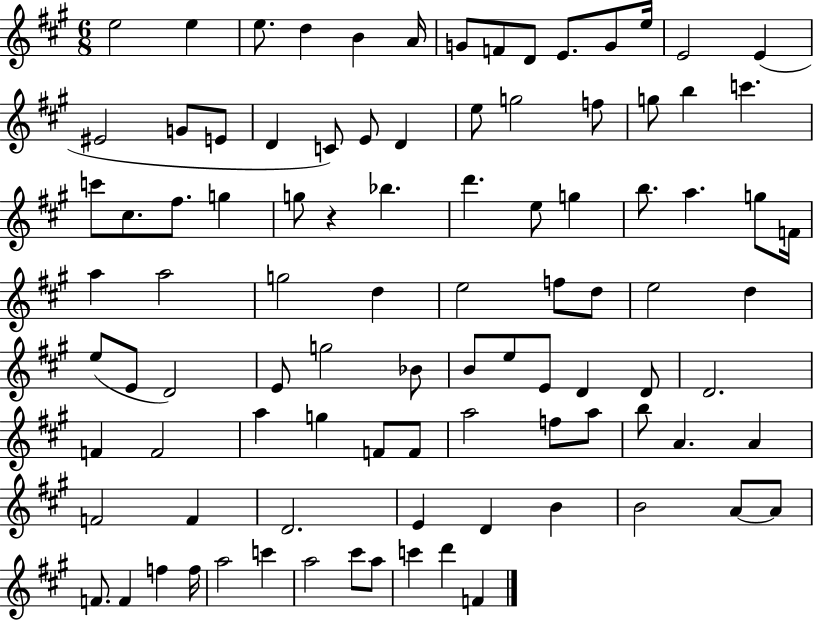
E5/h E5/q E5/e. D5/q B4/q A4/s G4/e F4/e D4/e E4/e. G4/e E5/s E4/h E4/q E#4/h G4/e E4/e D4/q C4/e E4/e D4/q E5/e G5/h F5/e G5/e B5/q C6/q. C6/e C#5/e. F#5/e. G5/q G5/e R/q Bb5/q. D6/q. E5/e G5/q B5/e. A5/q. G5/e F4/s A5/q A5/h G5/h D5/q E5/h F5/e D5/e E5/h D5/q E5/e E4/e D4/h E4/e G5/h Bb4/e B4/e E5/e E4/e D4/q D4/e D4/h. F4/q F4/h A5/q G5/q F4/e F4/e A5/h F5/e A5/e B5/e A4/q. A4/q F4/h F4/q D4/h. E4/q D4/q B4/q B4/h A4/e A4/e F4/e. F4/q F5/q F5/s A5/h C6/q A5/h C#6/e A5/e C6/q D6/q F4/q